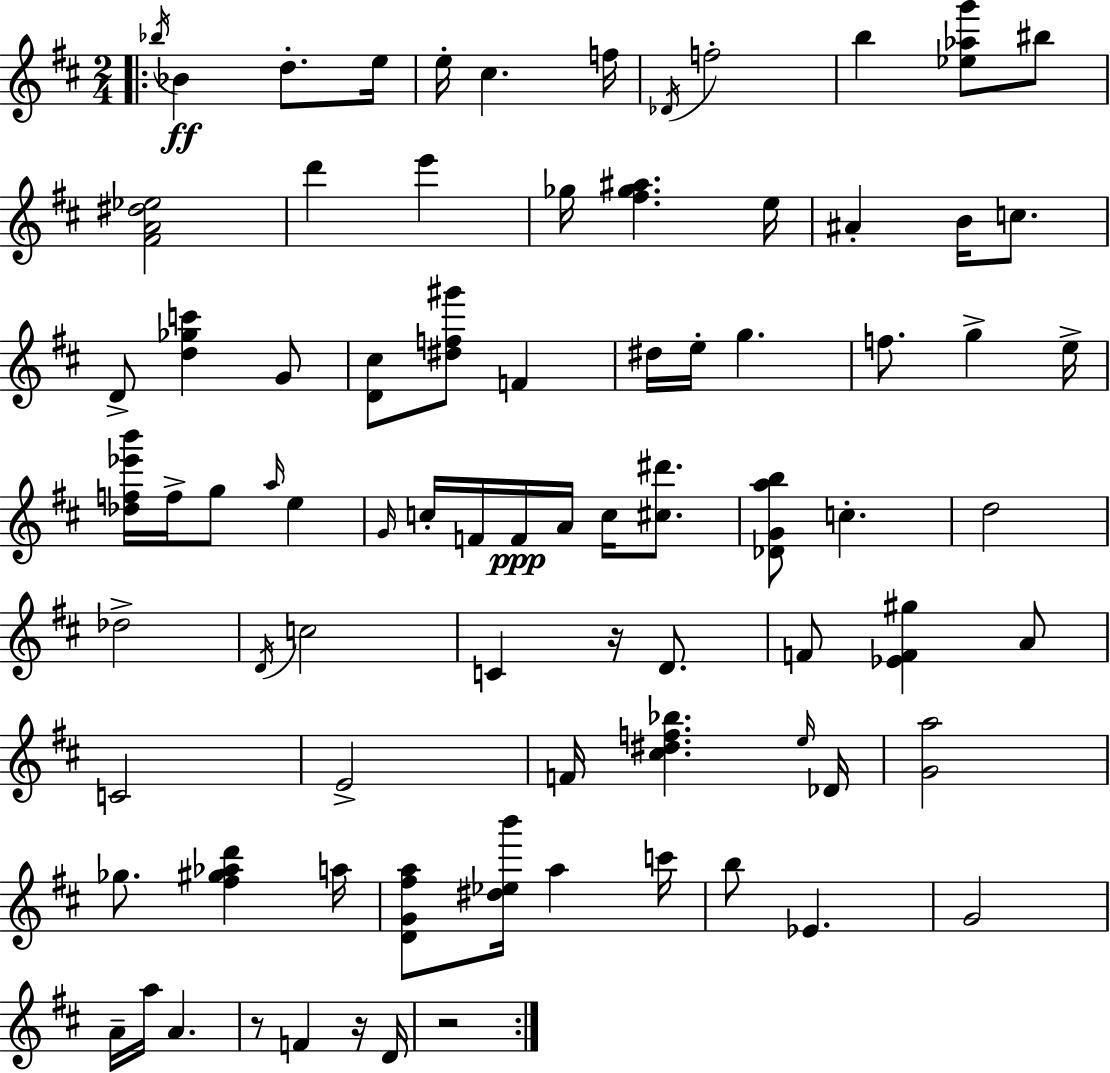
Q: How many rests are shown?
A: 4